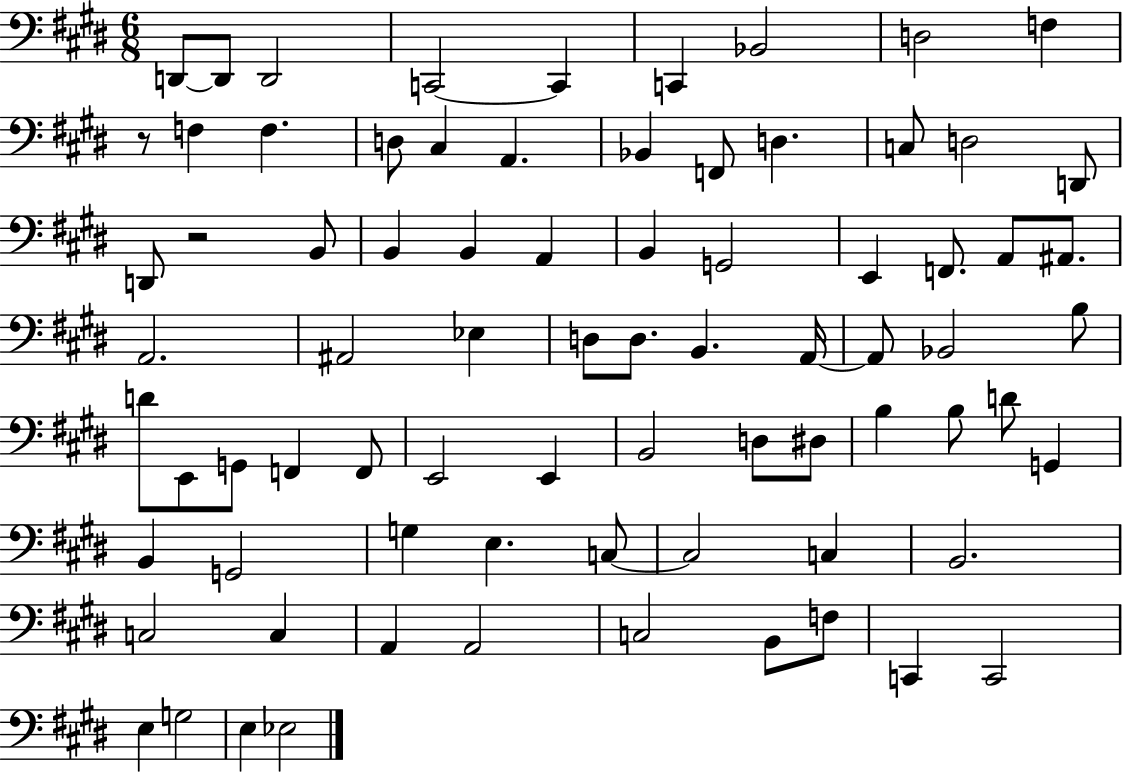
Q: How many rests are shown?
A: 2